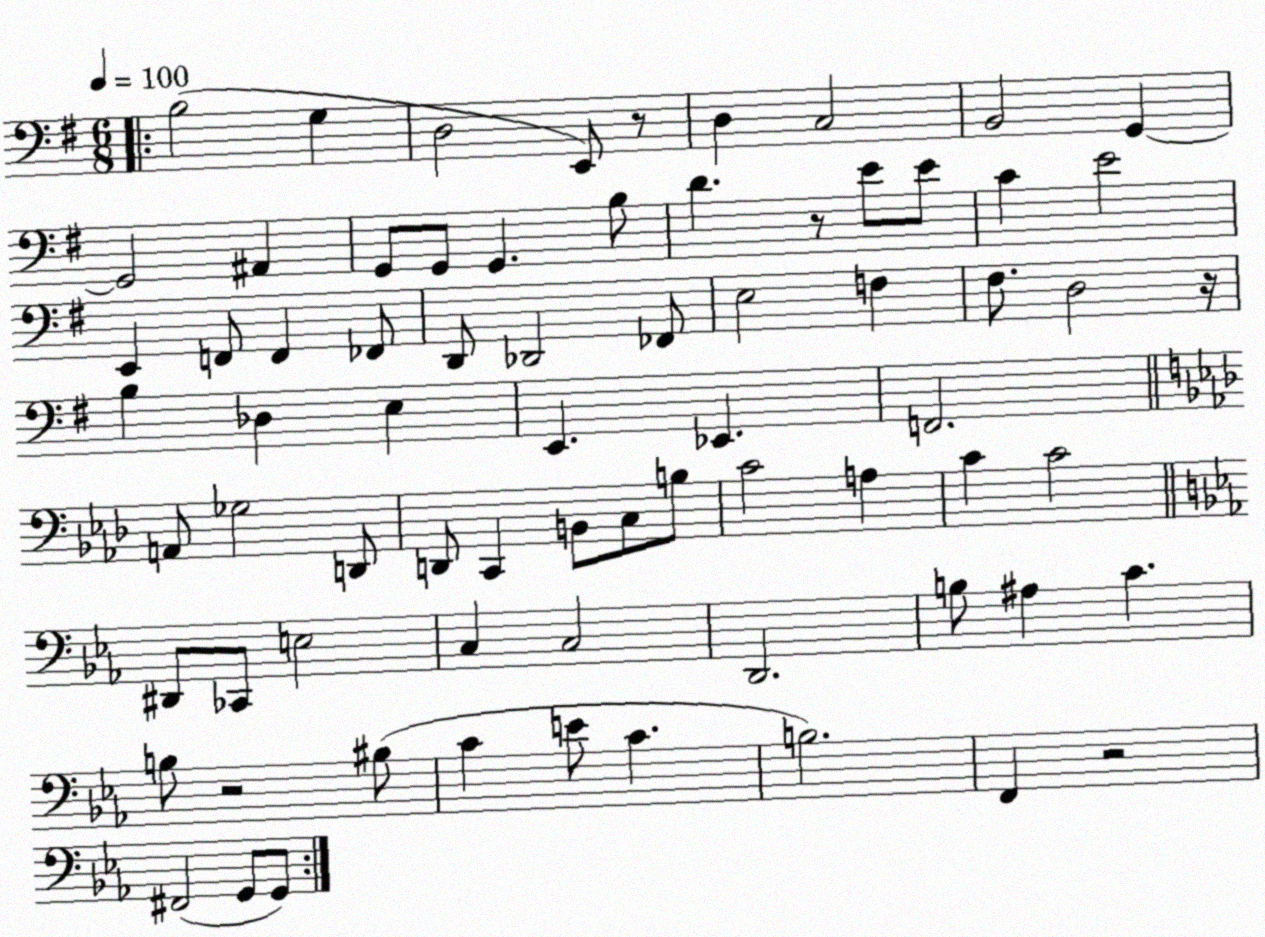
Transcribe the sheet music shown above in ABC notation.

X:1
T:
M:6/8
L:1/8
Q:1/4=100
K:G clef=bass
|: (B,4 G,2 | D,4 E,,) z | D,2 C,4 | B,,4 G,,2- |
G,,4 ^A,,2 | G,, G,, G,,3 B, | D3 z E E | C2 E4 |
E,,2 =F,, =F,,2 _F,, | D,, _D,,4 _F,, | E,4 =F,2 | F,3/2 D,4 z/2 |
B,2 _D,2 E,2 | E,,3 _E,,3 | =F,,6 ||
K:Fm clef=bass
=A,, _G,4 =D,, | =D,, C,,2 =B,, C, =B, | C4 =A,2 | C2 C4 ||
K:Cm clef=bass
^D,, _C,, =E,4 | C,2 C,4 | D,,6 | =B, ^A,2 C3 |
=B, z4 (^B, | C2 =E C3 | =B,6) | F,,2 z4 |
(^F,,4 G,, G,,) :|